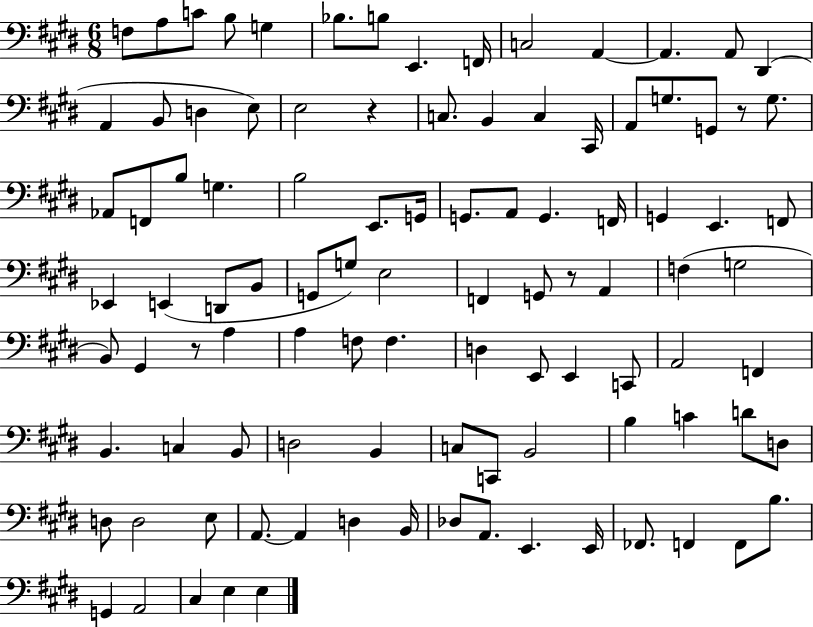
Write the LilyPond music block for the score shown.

{
  \clef bass
  \numericTimeSignature
  \time 6/8
  \key e \major
  f8 a8 c'8 b8 g4 | bes8. b8 e,4. f,16 | c2 a,4~ | a,4. a,8 dis,4( | \break a,4 b,8 d4 e8) | e2 r4 | c8. b,4 c4 cis,16 | a,8 g8. g,8 r8 g8. | \break aes,8 f,8 b8 g4. | b2 e,8. g,16 | g,8. a,8 g,4. f,16 | g,4 e,4. f,8 | \break ees,4 e,4( d,8 b,8 | g,8 g8) e2 | f,4 g,8 r8 a,4 | f4( g2 | \break b,8) gis,4 r8 a4 | a4 f8 f4. | d4 e,8 e,4 c,8 | a,2 f,4 | \break b,4. c4 b,8 | d2 b,4 | c8 c,8 b,2 | b4 c'4 d'8 d8 | \break d8 d2 e8 | a,8.~ a,4 d4 b,16 | des8 a,8. e,4. e,16 | fes,8. f,4 f,8 b8. | \break g,4 a,2 | cis4 e4 e4 | \bar "|."
}